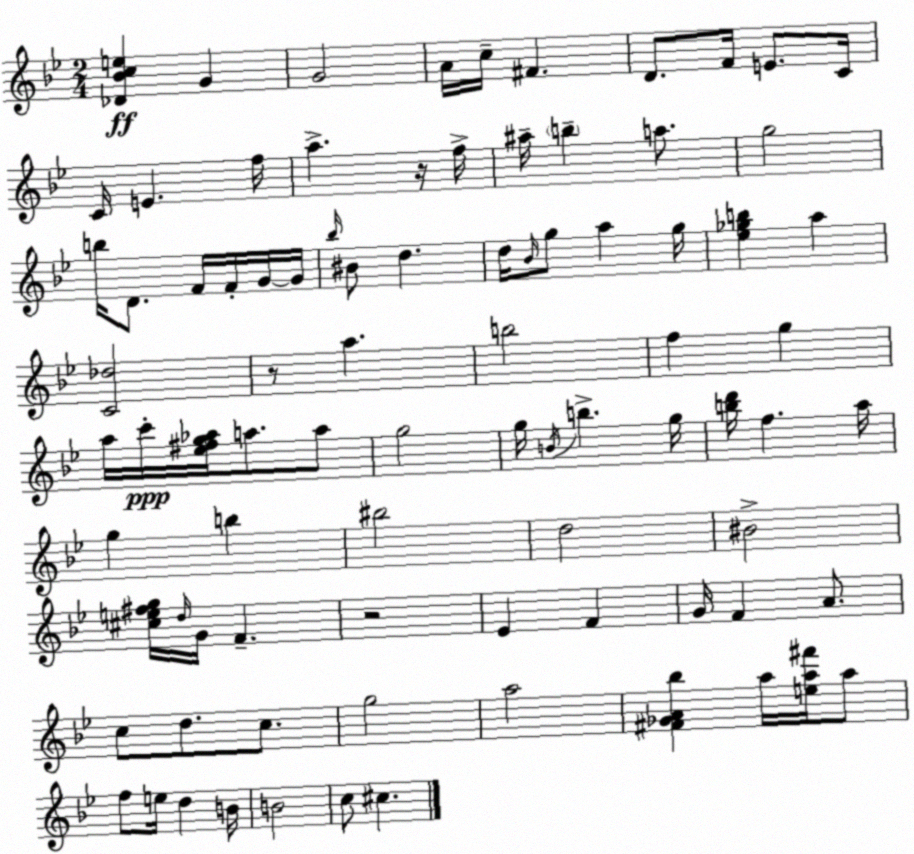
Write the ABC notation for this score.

X:1
T:
M:2/4
L:1/8
K:Bb
!ff![_DBc=e]2 G2 | G4 | A/2 !tenuto!c/2 ^F3 | D3/2 F/2 =E3/2 C/2 |
C/2 =E3 f/2 | !accent!a3 z/2 !accent!f/2 | !tenuto!^a/2 !tenuto!=b2 =a3/2 | g4 |
=b/2 D3/2 F/2 .F/2 G/2- G/2 | {b/2} ^B d3 | d/2 {B/2} g a2 g/2 | [e_g=b]2 a2 |
[C_d]4 | z a3 | =b4 | f2 g2 |
a/2 !ppp!.c'/2 [e^fg_a]/2 =a3/2 =a | g4 | g/2 {/=B/2} !accent!=b3 g/2 | [=bd']/2 f3 a/2 |
g2 =b2 | ^b4 | d4 | !accent!^B4 |
[^c=e^fg]/2 {d/2} G/2 !tenuto!=F3 | z4 | E2 F2 | G/2 F2 A3/2 |
c d3/2 c3/2 | g4 | a4 | [^F_GAb]2 a/2 [=ea^f']/2 a |
f =e/2 d2 =B/2 | =B4 | c ^c3 |]